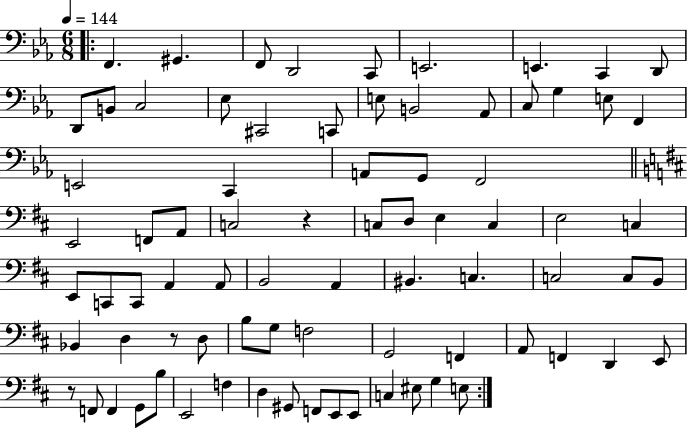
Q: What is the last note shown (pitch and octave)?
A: E3